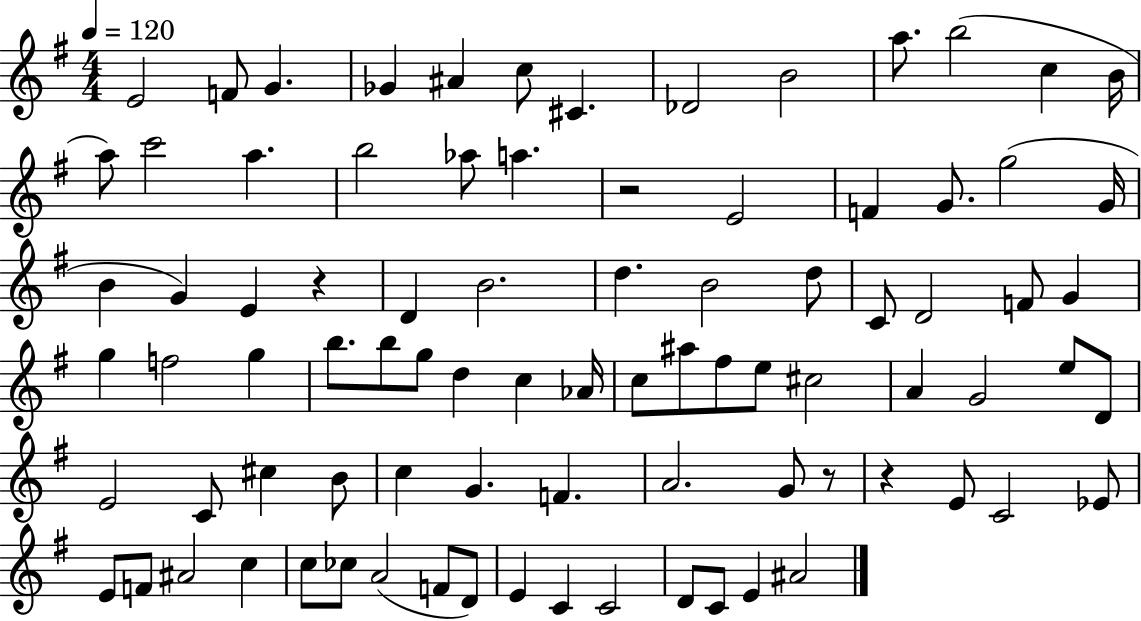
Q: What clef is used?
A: treble